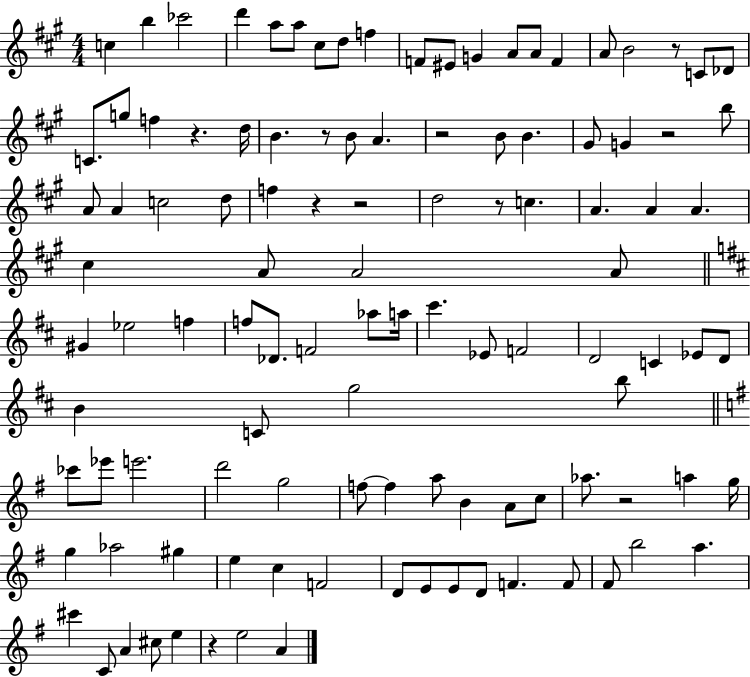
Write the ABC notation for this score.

X:1
T:
M:4/4
L:1/8
K:A
=c2 b2 _c'4 | d'2 a a c d =f2 | =F ^E =G2 A A =F2 | A B4 z =C _D |
=C3/2 =g =f2 z3 d/2 | B3 z B A3 | z4 B B3 | G =G2 z4 b |
A A2 =c4 d | =f2 z2 z4 | d4 z =c3 | A3 A2 A3 |
c2 A A4 A ||
K:D
^G2 _e4 =f2 | =f _D3/2 =F4 _a =a/2 | c'3 _E =F4 | D4 =C2 _E D |
B2 =C g4 b ||
K:Em
_c' _e' =e'6 | d'4 g4 | =f- =f2 a B2 A c | _a3/2 z4 =a2 g/2 |
g2 _a4 ^g2 | e2 c2 =F4 | D E E D =F3 =F | F b4 a3 |
^c'2 =C A2 ^c e2 | z2 e4 A2 |]